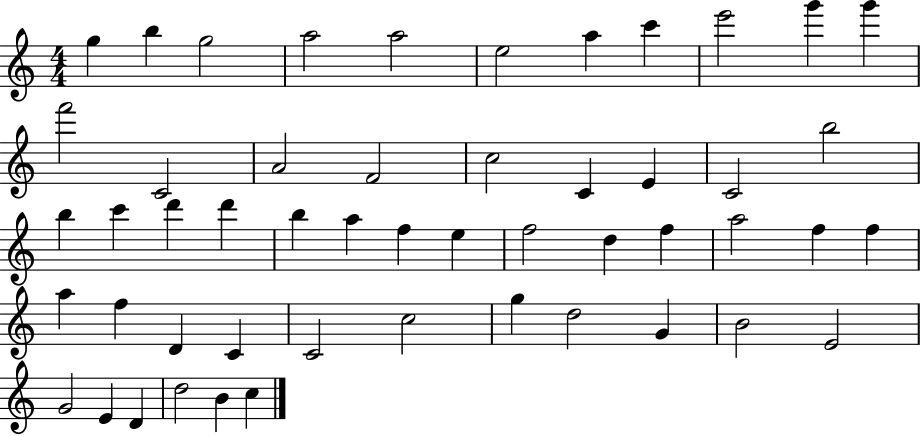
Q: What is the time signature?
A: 4/4